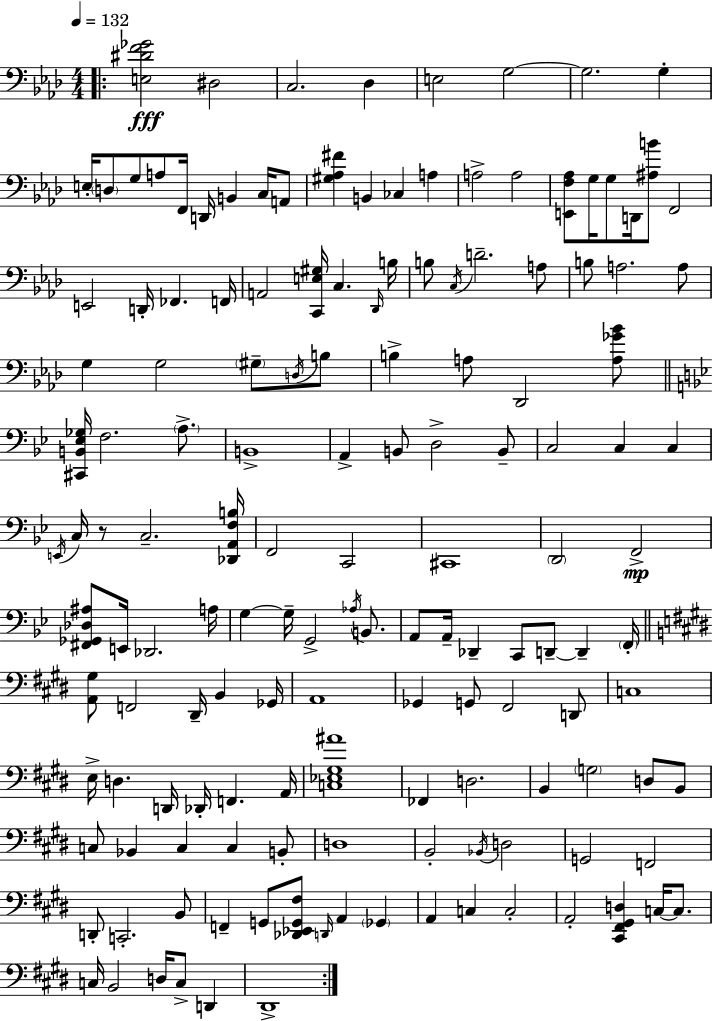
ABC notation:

X:1
T:
M:4/4
L:1/8
Q:1/4=132
K:Fm clef=bass
|: !fff![=E,^DF_G]4 ^D,4 | C,6 D,2 | =E,4 G,4- | G,6 .G,2 |
.=E,/2 =D, G, =A, F,,/2 =D,,/2 =B,,2 C,/2 =A,, | [^G,A,^F]2 =B,,2 _C,2 =A,2 | !accent!=A,4 =A,4 | [=E,,F,A,] G,/2 G, =D,,/2 [^A,=B] F,,4 |
=E,,4 .=D,,/2 _F,,3 =F,,/2 | =A,,4 [C,,=E,^G,]/2 C,3 {D,,/2} =B,/2 | =B, {/C,/2} !tenuto!=D6 =A, | =B, =A,6 =A, |
G,2 G,4 !tenuto!^G, {/=D,/2} =B, | !accent!=B,2 =A, D,,4 [=A,_G_B] ||
K:Gm clef=bass
[^C,,=B,,E,_G,]/2 F,6 !accent!A,3/2 | !accent!=B,,8 | !accent!A,,2 =B,, !accent!D,4 !tenuto!=B,, | C,4 C,2 C,2 |
{/=E,,/2} C,/2 z !tenuto!C,6 [_D,,A,,F,=B,]/2 | F,,4 C,,4 | ^C,,8 | D,,4 !mp!!accent!F,,4 |
[^F,,_G,,_D,^A,] =E,,/2 _D,,6 =A,/2 | G,2- !tenuto!G,/2 !accent!G,,4 {/_A,/2} =B,,3/2 | A,, !tenuto!A,,/2 !tenuto!_D,,2 C,, !tenuto!=D,,- !tenuto!=D,,2 .F,,/2 ||
K:E clef=bass
[A,,G,] =F,,4 !tenuto!D,,/2 B,,2 _G,,/2 | A,,8 | _G,,2 =G,, F,,4 =D,, | =C,8 |
!accent!E,/2 =D,3 =D,,/2 ._D,,/2 =F,,3 A,,/2 | [=C,_E,G,^A]8 | _F,,2 =D,6 | B,,2 =G,4 =D, B,, |
=C, _B,,2 =C,2 =C,2 .=B,, | =D,8 | .B,,4 {/_B,,/2} =D,4 | =G,,4 =F,,4 |
.=D,, .=C,,6 B,, | !tenuto!=F,,2 =G,, [_D,,_E,,=G,,^F,] {=D,,/2} A,,2 _G,,2 | A,,2 =C,2 .=C,4 | .A,,4 [C,,F,,G,,=D,]2 =C,/2- =C,3/2 |
=C,/2 B,,4 =D,/2 !accent!=C, =D,,2 | !accent!D,,8 :|